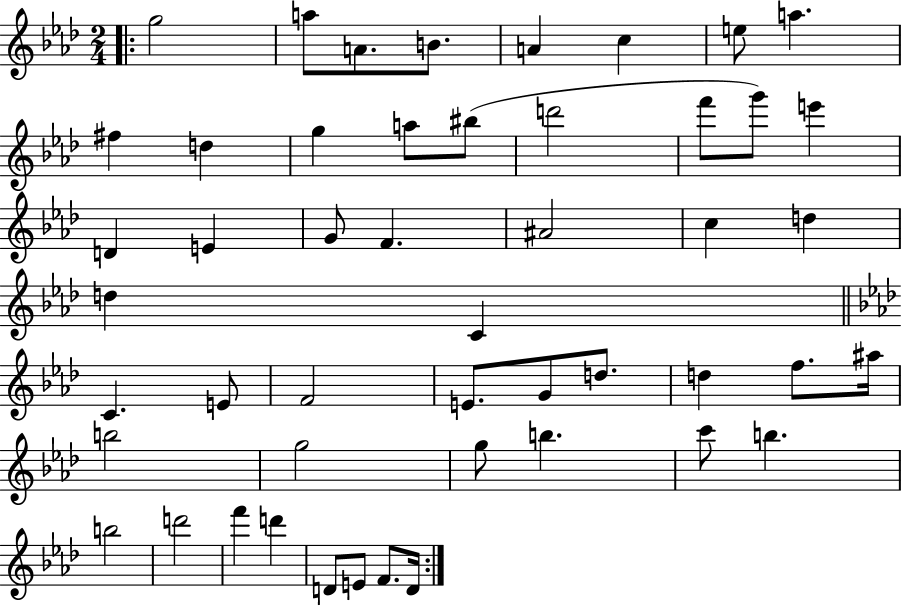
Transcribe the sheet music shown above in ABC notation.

X:1
T:
M:2/4
L:1/8
K:Ab
|: g4 | =a =A3/2 =B3/2 | =A2 c2 | =e =a3 |
^f2 =d2 | g2 =a (^b | =d'4 | f' g') =e'2 |
=D2 =E2 | G F3 | ^A4 | c2 =d2 |
=d2 C2 ||
K:Ab
C3 =E | F4 | =E3/2 G =d3/2 | =d2 f3/2 ^a/2 |
=b4 | g4 | g =b3 | c' =b3 |
=b4 | =d'4 | f'2 =d'2 | =D =E F3/2 =D/2 :|